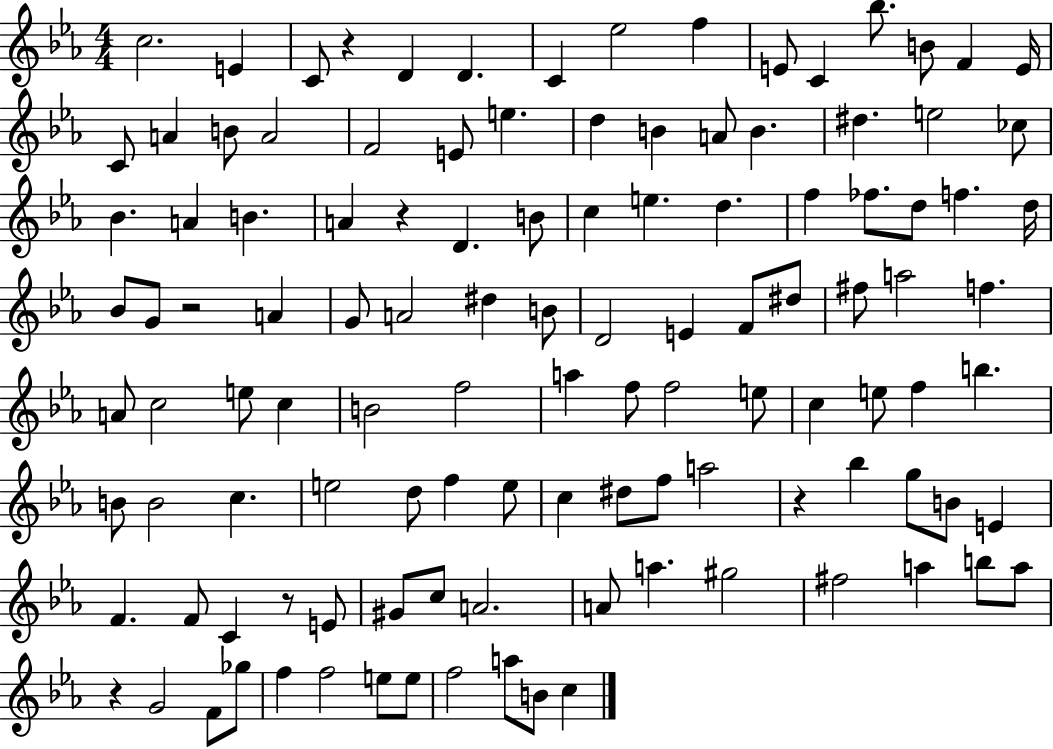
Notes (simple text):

C5/h. E4/q C4/e R/q D4/q D4/q. C4/q Eb5/h F5/q E4/e C4/q Bb5/e. B4/e F4/q E4/s C4/e A4/q B4/e A4/h F4/h E4/e E5/q. D5/q B4/q A4/e B4/q. D#5/q. E5/h Cb5/e Bb4/q. A4/q B4/q. A4/q R/q D4/q. B4/e C5/q E5/q. D5/q. F5/q Fb5/e. D5/e F5/q. D5/s Bb4/e G4/e R/h A4/q G4/e A4/h D#5/q B4/e D4/h E4/q F4/e D#5/e F#5/e A5/h F5/q. A4/e C5/h E5/e C5/q B4/h F5/h A5/q F5/e F5/h E5/e C5/q E5/e F5/q B5/q. B4/e B4/h C5/q. E5/h D5/e F5/q E5/e C5/q D#5/e F5/e A5/h R/q Bb5/q G5/e B4/e E4/q F4/q. F4/e C4/q R/e E4/e G#4/e C5/e A4/h. A4/e A5/q. G#5/h F#5/h A5/q B5/e A5/e R/q G4/h F4/e Gb5/e F5/q F5/h E5/e E5/e F5/h A5/e B4/e C5/q